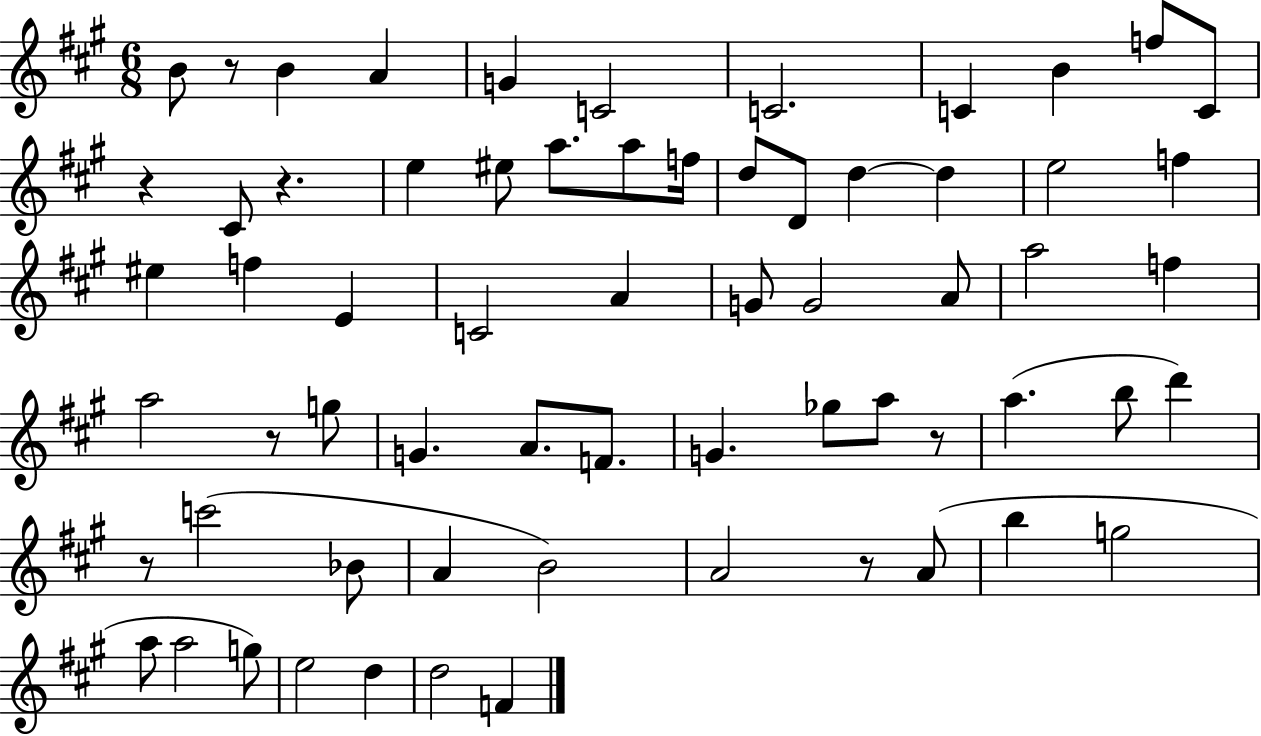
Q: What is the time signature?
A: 6/8